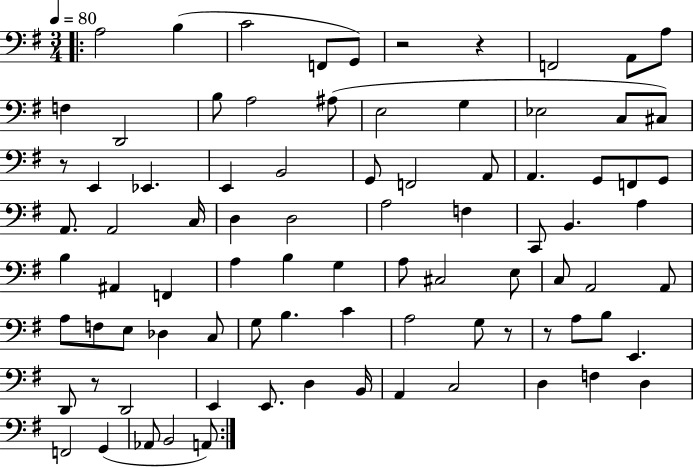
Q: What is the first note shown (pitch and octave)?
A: A3